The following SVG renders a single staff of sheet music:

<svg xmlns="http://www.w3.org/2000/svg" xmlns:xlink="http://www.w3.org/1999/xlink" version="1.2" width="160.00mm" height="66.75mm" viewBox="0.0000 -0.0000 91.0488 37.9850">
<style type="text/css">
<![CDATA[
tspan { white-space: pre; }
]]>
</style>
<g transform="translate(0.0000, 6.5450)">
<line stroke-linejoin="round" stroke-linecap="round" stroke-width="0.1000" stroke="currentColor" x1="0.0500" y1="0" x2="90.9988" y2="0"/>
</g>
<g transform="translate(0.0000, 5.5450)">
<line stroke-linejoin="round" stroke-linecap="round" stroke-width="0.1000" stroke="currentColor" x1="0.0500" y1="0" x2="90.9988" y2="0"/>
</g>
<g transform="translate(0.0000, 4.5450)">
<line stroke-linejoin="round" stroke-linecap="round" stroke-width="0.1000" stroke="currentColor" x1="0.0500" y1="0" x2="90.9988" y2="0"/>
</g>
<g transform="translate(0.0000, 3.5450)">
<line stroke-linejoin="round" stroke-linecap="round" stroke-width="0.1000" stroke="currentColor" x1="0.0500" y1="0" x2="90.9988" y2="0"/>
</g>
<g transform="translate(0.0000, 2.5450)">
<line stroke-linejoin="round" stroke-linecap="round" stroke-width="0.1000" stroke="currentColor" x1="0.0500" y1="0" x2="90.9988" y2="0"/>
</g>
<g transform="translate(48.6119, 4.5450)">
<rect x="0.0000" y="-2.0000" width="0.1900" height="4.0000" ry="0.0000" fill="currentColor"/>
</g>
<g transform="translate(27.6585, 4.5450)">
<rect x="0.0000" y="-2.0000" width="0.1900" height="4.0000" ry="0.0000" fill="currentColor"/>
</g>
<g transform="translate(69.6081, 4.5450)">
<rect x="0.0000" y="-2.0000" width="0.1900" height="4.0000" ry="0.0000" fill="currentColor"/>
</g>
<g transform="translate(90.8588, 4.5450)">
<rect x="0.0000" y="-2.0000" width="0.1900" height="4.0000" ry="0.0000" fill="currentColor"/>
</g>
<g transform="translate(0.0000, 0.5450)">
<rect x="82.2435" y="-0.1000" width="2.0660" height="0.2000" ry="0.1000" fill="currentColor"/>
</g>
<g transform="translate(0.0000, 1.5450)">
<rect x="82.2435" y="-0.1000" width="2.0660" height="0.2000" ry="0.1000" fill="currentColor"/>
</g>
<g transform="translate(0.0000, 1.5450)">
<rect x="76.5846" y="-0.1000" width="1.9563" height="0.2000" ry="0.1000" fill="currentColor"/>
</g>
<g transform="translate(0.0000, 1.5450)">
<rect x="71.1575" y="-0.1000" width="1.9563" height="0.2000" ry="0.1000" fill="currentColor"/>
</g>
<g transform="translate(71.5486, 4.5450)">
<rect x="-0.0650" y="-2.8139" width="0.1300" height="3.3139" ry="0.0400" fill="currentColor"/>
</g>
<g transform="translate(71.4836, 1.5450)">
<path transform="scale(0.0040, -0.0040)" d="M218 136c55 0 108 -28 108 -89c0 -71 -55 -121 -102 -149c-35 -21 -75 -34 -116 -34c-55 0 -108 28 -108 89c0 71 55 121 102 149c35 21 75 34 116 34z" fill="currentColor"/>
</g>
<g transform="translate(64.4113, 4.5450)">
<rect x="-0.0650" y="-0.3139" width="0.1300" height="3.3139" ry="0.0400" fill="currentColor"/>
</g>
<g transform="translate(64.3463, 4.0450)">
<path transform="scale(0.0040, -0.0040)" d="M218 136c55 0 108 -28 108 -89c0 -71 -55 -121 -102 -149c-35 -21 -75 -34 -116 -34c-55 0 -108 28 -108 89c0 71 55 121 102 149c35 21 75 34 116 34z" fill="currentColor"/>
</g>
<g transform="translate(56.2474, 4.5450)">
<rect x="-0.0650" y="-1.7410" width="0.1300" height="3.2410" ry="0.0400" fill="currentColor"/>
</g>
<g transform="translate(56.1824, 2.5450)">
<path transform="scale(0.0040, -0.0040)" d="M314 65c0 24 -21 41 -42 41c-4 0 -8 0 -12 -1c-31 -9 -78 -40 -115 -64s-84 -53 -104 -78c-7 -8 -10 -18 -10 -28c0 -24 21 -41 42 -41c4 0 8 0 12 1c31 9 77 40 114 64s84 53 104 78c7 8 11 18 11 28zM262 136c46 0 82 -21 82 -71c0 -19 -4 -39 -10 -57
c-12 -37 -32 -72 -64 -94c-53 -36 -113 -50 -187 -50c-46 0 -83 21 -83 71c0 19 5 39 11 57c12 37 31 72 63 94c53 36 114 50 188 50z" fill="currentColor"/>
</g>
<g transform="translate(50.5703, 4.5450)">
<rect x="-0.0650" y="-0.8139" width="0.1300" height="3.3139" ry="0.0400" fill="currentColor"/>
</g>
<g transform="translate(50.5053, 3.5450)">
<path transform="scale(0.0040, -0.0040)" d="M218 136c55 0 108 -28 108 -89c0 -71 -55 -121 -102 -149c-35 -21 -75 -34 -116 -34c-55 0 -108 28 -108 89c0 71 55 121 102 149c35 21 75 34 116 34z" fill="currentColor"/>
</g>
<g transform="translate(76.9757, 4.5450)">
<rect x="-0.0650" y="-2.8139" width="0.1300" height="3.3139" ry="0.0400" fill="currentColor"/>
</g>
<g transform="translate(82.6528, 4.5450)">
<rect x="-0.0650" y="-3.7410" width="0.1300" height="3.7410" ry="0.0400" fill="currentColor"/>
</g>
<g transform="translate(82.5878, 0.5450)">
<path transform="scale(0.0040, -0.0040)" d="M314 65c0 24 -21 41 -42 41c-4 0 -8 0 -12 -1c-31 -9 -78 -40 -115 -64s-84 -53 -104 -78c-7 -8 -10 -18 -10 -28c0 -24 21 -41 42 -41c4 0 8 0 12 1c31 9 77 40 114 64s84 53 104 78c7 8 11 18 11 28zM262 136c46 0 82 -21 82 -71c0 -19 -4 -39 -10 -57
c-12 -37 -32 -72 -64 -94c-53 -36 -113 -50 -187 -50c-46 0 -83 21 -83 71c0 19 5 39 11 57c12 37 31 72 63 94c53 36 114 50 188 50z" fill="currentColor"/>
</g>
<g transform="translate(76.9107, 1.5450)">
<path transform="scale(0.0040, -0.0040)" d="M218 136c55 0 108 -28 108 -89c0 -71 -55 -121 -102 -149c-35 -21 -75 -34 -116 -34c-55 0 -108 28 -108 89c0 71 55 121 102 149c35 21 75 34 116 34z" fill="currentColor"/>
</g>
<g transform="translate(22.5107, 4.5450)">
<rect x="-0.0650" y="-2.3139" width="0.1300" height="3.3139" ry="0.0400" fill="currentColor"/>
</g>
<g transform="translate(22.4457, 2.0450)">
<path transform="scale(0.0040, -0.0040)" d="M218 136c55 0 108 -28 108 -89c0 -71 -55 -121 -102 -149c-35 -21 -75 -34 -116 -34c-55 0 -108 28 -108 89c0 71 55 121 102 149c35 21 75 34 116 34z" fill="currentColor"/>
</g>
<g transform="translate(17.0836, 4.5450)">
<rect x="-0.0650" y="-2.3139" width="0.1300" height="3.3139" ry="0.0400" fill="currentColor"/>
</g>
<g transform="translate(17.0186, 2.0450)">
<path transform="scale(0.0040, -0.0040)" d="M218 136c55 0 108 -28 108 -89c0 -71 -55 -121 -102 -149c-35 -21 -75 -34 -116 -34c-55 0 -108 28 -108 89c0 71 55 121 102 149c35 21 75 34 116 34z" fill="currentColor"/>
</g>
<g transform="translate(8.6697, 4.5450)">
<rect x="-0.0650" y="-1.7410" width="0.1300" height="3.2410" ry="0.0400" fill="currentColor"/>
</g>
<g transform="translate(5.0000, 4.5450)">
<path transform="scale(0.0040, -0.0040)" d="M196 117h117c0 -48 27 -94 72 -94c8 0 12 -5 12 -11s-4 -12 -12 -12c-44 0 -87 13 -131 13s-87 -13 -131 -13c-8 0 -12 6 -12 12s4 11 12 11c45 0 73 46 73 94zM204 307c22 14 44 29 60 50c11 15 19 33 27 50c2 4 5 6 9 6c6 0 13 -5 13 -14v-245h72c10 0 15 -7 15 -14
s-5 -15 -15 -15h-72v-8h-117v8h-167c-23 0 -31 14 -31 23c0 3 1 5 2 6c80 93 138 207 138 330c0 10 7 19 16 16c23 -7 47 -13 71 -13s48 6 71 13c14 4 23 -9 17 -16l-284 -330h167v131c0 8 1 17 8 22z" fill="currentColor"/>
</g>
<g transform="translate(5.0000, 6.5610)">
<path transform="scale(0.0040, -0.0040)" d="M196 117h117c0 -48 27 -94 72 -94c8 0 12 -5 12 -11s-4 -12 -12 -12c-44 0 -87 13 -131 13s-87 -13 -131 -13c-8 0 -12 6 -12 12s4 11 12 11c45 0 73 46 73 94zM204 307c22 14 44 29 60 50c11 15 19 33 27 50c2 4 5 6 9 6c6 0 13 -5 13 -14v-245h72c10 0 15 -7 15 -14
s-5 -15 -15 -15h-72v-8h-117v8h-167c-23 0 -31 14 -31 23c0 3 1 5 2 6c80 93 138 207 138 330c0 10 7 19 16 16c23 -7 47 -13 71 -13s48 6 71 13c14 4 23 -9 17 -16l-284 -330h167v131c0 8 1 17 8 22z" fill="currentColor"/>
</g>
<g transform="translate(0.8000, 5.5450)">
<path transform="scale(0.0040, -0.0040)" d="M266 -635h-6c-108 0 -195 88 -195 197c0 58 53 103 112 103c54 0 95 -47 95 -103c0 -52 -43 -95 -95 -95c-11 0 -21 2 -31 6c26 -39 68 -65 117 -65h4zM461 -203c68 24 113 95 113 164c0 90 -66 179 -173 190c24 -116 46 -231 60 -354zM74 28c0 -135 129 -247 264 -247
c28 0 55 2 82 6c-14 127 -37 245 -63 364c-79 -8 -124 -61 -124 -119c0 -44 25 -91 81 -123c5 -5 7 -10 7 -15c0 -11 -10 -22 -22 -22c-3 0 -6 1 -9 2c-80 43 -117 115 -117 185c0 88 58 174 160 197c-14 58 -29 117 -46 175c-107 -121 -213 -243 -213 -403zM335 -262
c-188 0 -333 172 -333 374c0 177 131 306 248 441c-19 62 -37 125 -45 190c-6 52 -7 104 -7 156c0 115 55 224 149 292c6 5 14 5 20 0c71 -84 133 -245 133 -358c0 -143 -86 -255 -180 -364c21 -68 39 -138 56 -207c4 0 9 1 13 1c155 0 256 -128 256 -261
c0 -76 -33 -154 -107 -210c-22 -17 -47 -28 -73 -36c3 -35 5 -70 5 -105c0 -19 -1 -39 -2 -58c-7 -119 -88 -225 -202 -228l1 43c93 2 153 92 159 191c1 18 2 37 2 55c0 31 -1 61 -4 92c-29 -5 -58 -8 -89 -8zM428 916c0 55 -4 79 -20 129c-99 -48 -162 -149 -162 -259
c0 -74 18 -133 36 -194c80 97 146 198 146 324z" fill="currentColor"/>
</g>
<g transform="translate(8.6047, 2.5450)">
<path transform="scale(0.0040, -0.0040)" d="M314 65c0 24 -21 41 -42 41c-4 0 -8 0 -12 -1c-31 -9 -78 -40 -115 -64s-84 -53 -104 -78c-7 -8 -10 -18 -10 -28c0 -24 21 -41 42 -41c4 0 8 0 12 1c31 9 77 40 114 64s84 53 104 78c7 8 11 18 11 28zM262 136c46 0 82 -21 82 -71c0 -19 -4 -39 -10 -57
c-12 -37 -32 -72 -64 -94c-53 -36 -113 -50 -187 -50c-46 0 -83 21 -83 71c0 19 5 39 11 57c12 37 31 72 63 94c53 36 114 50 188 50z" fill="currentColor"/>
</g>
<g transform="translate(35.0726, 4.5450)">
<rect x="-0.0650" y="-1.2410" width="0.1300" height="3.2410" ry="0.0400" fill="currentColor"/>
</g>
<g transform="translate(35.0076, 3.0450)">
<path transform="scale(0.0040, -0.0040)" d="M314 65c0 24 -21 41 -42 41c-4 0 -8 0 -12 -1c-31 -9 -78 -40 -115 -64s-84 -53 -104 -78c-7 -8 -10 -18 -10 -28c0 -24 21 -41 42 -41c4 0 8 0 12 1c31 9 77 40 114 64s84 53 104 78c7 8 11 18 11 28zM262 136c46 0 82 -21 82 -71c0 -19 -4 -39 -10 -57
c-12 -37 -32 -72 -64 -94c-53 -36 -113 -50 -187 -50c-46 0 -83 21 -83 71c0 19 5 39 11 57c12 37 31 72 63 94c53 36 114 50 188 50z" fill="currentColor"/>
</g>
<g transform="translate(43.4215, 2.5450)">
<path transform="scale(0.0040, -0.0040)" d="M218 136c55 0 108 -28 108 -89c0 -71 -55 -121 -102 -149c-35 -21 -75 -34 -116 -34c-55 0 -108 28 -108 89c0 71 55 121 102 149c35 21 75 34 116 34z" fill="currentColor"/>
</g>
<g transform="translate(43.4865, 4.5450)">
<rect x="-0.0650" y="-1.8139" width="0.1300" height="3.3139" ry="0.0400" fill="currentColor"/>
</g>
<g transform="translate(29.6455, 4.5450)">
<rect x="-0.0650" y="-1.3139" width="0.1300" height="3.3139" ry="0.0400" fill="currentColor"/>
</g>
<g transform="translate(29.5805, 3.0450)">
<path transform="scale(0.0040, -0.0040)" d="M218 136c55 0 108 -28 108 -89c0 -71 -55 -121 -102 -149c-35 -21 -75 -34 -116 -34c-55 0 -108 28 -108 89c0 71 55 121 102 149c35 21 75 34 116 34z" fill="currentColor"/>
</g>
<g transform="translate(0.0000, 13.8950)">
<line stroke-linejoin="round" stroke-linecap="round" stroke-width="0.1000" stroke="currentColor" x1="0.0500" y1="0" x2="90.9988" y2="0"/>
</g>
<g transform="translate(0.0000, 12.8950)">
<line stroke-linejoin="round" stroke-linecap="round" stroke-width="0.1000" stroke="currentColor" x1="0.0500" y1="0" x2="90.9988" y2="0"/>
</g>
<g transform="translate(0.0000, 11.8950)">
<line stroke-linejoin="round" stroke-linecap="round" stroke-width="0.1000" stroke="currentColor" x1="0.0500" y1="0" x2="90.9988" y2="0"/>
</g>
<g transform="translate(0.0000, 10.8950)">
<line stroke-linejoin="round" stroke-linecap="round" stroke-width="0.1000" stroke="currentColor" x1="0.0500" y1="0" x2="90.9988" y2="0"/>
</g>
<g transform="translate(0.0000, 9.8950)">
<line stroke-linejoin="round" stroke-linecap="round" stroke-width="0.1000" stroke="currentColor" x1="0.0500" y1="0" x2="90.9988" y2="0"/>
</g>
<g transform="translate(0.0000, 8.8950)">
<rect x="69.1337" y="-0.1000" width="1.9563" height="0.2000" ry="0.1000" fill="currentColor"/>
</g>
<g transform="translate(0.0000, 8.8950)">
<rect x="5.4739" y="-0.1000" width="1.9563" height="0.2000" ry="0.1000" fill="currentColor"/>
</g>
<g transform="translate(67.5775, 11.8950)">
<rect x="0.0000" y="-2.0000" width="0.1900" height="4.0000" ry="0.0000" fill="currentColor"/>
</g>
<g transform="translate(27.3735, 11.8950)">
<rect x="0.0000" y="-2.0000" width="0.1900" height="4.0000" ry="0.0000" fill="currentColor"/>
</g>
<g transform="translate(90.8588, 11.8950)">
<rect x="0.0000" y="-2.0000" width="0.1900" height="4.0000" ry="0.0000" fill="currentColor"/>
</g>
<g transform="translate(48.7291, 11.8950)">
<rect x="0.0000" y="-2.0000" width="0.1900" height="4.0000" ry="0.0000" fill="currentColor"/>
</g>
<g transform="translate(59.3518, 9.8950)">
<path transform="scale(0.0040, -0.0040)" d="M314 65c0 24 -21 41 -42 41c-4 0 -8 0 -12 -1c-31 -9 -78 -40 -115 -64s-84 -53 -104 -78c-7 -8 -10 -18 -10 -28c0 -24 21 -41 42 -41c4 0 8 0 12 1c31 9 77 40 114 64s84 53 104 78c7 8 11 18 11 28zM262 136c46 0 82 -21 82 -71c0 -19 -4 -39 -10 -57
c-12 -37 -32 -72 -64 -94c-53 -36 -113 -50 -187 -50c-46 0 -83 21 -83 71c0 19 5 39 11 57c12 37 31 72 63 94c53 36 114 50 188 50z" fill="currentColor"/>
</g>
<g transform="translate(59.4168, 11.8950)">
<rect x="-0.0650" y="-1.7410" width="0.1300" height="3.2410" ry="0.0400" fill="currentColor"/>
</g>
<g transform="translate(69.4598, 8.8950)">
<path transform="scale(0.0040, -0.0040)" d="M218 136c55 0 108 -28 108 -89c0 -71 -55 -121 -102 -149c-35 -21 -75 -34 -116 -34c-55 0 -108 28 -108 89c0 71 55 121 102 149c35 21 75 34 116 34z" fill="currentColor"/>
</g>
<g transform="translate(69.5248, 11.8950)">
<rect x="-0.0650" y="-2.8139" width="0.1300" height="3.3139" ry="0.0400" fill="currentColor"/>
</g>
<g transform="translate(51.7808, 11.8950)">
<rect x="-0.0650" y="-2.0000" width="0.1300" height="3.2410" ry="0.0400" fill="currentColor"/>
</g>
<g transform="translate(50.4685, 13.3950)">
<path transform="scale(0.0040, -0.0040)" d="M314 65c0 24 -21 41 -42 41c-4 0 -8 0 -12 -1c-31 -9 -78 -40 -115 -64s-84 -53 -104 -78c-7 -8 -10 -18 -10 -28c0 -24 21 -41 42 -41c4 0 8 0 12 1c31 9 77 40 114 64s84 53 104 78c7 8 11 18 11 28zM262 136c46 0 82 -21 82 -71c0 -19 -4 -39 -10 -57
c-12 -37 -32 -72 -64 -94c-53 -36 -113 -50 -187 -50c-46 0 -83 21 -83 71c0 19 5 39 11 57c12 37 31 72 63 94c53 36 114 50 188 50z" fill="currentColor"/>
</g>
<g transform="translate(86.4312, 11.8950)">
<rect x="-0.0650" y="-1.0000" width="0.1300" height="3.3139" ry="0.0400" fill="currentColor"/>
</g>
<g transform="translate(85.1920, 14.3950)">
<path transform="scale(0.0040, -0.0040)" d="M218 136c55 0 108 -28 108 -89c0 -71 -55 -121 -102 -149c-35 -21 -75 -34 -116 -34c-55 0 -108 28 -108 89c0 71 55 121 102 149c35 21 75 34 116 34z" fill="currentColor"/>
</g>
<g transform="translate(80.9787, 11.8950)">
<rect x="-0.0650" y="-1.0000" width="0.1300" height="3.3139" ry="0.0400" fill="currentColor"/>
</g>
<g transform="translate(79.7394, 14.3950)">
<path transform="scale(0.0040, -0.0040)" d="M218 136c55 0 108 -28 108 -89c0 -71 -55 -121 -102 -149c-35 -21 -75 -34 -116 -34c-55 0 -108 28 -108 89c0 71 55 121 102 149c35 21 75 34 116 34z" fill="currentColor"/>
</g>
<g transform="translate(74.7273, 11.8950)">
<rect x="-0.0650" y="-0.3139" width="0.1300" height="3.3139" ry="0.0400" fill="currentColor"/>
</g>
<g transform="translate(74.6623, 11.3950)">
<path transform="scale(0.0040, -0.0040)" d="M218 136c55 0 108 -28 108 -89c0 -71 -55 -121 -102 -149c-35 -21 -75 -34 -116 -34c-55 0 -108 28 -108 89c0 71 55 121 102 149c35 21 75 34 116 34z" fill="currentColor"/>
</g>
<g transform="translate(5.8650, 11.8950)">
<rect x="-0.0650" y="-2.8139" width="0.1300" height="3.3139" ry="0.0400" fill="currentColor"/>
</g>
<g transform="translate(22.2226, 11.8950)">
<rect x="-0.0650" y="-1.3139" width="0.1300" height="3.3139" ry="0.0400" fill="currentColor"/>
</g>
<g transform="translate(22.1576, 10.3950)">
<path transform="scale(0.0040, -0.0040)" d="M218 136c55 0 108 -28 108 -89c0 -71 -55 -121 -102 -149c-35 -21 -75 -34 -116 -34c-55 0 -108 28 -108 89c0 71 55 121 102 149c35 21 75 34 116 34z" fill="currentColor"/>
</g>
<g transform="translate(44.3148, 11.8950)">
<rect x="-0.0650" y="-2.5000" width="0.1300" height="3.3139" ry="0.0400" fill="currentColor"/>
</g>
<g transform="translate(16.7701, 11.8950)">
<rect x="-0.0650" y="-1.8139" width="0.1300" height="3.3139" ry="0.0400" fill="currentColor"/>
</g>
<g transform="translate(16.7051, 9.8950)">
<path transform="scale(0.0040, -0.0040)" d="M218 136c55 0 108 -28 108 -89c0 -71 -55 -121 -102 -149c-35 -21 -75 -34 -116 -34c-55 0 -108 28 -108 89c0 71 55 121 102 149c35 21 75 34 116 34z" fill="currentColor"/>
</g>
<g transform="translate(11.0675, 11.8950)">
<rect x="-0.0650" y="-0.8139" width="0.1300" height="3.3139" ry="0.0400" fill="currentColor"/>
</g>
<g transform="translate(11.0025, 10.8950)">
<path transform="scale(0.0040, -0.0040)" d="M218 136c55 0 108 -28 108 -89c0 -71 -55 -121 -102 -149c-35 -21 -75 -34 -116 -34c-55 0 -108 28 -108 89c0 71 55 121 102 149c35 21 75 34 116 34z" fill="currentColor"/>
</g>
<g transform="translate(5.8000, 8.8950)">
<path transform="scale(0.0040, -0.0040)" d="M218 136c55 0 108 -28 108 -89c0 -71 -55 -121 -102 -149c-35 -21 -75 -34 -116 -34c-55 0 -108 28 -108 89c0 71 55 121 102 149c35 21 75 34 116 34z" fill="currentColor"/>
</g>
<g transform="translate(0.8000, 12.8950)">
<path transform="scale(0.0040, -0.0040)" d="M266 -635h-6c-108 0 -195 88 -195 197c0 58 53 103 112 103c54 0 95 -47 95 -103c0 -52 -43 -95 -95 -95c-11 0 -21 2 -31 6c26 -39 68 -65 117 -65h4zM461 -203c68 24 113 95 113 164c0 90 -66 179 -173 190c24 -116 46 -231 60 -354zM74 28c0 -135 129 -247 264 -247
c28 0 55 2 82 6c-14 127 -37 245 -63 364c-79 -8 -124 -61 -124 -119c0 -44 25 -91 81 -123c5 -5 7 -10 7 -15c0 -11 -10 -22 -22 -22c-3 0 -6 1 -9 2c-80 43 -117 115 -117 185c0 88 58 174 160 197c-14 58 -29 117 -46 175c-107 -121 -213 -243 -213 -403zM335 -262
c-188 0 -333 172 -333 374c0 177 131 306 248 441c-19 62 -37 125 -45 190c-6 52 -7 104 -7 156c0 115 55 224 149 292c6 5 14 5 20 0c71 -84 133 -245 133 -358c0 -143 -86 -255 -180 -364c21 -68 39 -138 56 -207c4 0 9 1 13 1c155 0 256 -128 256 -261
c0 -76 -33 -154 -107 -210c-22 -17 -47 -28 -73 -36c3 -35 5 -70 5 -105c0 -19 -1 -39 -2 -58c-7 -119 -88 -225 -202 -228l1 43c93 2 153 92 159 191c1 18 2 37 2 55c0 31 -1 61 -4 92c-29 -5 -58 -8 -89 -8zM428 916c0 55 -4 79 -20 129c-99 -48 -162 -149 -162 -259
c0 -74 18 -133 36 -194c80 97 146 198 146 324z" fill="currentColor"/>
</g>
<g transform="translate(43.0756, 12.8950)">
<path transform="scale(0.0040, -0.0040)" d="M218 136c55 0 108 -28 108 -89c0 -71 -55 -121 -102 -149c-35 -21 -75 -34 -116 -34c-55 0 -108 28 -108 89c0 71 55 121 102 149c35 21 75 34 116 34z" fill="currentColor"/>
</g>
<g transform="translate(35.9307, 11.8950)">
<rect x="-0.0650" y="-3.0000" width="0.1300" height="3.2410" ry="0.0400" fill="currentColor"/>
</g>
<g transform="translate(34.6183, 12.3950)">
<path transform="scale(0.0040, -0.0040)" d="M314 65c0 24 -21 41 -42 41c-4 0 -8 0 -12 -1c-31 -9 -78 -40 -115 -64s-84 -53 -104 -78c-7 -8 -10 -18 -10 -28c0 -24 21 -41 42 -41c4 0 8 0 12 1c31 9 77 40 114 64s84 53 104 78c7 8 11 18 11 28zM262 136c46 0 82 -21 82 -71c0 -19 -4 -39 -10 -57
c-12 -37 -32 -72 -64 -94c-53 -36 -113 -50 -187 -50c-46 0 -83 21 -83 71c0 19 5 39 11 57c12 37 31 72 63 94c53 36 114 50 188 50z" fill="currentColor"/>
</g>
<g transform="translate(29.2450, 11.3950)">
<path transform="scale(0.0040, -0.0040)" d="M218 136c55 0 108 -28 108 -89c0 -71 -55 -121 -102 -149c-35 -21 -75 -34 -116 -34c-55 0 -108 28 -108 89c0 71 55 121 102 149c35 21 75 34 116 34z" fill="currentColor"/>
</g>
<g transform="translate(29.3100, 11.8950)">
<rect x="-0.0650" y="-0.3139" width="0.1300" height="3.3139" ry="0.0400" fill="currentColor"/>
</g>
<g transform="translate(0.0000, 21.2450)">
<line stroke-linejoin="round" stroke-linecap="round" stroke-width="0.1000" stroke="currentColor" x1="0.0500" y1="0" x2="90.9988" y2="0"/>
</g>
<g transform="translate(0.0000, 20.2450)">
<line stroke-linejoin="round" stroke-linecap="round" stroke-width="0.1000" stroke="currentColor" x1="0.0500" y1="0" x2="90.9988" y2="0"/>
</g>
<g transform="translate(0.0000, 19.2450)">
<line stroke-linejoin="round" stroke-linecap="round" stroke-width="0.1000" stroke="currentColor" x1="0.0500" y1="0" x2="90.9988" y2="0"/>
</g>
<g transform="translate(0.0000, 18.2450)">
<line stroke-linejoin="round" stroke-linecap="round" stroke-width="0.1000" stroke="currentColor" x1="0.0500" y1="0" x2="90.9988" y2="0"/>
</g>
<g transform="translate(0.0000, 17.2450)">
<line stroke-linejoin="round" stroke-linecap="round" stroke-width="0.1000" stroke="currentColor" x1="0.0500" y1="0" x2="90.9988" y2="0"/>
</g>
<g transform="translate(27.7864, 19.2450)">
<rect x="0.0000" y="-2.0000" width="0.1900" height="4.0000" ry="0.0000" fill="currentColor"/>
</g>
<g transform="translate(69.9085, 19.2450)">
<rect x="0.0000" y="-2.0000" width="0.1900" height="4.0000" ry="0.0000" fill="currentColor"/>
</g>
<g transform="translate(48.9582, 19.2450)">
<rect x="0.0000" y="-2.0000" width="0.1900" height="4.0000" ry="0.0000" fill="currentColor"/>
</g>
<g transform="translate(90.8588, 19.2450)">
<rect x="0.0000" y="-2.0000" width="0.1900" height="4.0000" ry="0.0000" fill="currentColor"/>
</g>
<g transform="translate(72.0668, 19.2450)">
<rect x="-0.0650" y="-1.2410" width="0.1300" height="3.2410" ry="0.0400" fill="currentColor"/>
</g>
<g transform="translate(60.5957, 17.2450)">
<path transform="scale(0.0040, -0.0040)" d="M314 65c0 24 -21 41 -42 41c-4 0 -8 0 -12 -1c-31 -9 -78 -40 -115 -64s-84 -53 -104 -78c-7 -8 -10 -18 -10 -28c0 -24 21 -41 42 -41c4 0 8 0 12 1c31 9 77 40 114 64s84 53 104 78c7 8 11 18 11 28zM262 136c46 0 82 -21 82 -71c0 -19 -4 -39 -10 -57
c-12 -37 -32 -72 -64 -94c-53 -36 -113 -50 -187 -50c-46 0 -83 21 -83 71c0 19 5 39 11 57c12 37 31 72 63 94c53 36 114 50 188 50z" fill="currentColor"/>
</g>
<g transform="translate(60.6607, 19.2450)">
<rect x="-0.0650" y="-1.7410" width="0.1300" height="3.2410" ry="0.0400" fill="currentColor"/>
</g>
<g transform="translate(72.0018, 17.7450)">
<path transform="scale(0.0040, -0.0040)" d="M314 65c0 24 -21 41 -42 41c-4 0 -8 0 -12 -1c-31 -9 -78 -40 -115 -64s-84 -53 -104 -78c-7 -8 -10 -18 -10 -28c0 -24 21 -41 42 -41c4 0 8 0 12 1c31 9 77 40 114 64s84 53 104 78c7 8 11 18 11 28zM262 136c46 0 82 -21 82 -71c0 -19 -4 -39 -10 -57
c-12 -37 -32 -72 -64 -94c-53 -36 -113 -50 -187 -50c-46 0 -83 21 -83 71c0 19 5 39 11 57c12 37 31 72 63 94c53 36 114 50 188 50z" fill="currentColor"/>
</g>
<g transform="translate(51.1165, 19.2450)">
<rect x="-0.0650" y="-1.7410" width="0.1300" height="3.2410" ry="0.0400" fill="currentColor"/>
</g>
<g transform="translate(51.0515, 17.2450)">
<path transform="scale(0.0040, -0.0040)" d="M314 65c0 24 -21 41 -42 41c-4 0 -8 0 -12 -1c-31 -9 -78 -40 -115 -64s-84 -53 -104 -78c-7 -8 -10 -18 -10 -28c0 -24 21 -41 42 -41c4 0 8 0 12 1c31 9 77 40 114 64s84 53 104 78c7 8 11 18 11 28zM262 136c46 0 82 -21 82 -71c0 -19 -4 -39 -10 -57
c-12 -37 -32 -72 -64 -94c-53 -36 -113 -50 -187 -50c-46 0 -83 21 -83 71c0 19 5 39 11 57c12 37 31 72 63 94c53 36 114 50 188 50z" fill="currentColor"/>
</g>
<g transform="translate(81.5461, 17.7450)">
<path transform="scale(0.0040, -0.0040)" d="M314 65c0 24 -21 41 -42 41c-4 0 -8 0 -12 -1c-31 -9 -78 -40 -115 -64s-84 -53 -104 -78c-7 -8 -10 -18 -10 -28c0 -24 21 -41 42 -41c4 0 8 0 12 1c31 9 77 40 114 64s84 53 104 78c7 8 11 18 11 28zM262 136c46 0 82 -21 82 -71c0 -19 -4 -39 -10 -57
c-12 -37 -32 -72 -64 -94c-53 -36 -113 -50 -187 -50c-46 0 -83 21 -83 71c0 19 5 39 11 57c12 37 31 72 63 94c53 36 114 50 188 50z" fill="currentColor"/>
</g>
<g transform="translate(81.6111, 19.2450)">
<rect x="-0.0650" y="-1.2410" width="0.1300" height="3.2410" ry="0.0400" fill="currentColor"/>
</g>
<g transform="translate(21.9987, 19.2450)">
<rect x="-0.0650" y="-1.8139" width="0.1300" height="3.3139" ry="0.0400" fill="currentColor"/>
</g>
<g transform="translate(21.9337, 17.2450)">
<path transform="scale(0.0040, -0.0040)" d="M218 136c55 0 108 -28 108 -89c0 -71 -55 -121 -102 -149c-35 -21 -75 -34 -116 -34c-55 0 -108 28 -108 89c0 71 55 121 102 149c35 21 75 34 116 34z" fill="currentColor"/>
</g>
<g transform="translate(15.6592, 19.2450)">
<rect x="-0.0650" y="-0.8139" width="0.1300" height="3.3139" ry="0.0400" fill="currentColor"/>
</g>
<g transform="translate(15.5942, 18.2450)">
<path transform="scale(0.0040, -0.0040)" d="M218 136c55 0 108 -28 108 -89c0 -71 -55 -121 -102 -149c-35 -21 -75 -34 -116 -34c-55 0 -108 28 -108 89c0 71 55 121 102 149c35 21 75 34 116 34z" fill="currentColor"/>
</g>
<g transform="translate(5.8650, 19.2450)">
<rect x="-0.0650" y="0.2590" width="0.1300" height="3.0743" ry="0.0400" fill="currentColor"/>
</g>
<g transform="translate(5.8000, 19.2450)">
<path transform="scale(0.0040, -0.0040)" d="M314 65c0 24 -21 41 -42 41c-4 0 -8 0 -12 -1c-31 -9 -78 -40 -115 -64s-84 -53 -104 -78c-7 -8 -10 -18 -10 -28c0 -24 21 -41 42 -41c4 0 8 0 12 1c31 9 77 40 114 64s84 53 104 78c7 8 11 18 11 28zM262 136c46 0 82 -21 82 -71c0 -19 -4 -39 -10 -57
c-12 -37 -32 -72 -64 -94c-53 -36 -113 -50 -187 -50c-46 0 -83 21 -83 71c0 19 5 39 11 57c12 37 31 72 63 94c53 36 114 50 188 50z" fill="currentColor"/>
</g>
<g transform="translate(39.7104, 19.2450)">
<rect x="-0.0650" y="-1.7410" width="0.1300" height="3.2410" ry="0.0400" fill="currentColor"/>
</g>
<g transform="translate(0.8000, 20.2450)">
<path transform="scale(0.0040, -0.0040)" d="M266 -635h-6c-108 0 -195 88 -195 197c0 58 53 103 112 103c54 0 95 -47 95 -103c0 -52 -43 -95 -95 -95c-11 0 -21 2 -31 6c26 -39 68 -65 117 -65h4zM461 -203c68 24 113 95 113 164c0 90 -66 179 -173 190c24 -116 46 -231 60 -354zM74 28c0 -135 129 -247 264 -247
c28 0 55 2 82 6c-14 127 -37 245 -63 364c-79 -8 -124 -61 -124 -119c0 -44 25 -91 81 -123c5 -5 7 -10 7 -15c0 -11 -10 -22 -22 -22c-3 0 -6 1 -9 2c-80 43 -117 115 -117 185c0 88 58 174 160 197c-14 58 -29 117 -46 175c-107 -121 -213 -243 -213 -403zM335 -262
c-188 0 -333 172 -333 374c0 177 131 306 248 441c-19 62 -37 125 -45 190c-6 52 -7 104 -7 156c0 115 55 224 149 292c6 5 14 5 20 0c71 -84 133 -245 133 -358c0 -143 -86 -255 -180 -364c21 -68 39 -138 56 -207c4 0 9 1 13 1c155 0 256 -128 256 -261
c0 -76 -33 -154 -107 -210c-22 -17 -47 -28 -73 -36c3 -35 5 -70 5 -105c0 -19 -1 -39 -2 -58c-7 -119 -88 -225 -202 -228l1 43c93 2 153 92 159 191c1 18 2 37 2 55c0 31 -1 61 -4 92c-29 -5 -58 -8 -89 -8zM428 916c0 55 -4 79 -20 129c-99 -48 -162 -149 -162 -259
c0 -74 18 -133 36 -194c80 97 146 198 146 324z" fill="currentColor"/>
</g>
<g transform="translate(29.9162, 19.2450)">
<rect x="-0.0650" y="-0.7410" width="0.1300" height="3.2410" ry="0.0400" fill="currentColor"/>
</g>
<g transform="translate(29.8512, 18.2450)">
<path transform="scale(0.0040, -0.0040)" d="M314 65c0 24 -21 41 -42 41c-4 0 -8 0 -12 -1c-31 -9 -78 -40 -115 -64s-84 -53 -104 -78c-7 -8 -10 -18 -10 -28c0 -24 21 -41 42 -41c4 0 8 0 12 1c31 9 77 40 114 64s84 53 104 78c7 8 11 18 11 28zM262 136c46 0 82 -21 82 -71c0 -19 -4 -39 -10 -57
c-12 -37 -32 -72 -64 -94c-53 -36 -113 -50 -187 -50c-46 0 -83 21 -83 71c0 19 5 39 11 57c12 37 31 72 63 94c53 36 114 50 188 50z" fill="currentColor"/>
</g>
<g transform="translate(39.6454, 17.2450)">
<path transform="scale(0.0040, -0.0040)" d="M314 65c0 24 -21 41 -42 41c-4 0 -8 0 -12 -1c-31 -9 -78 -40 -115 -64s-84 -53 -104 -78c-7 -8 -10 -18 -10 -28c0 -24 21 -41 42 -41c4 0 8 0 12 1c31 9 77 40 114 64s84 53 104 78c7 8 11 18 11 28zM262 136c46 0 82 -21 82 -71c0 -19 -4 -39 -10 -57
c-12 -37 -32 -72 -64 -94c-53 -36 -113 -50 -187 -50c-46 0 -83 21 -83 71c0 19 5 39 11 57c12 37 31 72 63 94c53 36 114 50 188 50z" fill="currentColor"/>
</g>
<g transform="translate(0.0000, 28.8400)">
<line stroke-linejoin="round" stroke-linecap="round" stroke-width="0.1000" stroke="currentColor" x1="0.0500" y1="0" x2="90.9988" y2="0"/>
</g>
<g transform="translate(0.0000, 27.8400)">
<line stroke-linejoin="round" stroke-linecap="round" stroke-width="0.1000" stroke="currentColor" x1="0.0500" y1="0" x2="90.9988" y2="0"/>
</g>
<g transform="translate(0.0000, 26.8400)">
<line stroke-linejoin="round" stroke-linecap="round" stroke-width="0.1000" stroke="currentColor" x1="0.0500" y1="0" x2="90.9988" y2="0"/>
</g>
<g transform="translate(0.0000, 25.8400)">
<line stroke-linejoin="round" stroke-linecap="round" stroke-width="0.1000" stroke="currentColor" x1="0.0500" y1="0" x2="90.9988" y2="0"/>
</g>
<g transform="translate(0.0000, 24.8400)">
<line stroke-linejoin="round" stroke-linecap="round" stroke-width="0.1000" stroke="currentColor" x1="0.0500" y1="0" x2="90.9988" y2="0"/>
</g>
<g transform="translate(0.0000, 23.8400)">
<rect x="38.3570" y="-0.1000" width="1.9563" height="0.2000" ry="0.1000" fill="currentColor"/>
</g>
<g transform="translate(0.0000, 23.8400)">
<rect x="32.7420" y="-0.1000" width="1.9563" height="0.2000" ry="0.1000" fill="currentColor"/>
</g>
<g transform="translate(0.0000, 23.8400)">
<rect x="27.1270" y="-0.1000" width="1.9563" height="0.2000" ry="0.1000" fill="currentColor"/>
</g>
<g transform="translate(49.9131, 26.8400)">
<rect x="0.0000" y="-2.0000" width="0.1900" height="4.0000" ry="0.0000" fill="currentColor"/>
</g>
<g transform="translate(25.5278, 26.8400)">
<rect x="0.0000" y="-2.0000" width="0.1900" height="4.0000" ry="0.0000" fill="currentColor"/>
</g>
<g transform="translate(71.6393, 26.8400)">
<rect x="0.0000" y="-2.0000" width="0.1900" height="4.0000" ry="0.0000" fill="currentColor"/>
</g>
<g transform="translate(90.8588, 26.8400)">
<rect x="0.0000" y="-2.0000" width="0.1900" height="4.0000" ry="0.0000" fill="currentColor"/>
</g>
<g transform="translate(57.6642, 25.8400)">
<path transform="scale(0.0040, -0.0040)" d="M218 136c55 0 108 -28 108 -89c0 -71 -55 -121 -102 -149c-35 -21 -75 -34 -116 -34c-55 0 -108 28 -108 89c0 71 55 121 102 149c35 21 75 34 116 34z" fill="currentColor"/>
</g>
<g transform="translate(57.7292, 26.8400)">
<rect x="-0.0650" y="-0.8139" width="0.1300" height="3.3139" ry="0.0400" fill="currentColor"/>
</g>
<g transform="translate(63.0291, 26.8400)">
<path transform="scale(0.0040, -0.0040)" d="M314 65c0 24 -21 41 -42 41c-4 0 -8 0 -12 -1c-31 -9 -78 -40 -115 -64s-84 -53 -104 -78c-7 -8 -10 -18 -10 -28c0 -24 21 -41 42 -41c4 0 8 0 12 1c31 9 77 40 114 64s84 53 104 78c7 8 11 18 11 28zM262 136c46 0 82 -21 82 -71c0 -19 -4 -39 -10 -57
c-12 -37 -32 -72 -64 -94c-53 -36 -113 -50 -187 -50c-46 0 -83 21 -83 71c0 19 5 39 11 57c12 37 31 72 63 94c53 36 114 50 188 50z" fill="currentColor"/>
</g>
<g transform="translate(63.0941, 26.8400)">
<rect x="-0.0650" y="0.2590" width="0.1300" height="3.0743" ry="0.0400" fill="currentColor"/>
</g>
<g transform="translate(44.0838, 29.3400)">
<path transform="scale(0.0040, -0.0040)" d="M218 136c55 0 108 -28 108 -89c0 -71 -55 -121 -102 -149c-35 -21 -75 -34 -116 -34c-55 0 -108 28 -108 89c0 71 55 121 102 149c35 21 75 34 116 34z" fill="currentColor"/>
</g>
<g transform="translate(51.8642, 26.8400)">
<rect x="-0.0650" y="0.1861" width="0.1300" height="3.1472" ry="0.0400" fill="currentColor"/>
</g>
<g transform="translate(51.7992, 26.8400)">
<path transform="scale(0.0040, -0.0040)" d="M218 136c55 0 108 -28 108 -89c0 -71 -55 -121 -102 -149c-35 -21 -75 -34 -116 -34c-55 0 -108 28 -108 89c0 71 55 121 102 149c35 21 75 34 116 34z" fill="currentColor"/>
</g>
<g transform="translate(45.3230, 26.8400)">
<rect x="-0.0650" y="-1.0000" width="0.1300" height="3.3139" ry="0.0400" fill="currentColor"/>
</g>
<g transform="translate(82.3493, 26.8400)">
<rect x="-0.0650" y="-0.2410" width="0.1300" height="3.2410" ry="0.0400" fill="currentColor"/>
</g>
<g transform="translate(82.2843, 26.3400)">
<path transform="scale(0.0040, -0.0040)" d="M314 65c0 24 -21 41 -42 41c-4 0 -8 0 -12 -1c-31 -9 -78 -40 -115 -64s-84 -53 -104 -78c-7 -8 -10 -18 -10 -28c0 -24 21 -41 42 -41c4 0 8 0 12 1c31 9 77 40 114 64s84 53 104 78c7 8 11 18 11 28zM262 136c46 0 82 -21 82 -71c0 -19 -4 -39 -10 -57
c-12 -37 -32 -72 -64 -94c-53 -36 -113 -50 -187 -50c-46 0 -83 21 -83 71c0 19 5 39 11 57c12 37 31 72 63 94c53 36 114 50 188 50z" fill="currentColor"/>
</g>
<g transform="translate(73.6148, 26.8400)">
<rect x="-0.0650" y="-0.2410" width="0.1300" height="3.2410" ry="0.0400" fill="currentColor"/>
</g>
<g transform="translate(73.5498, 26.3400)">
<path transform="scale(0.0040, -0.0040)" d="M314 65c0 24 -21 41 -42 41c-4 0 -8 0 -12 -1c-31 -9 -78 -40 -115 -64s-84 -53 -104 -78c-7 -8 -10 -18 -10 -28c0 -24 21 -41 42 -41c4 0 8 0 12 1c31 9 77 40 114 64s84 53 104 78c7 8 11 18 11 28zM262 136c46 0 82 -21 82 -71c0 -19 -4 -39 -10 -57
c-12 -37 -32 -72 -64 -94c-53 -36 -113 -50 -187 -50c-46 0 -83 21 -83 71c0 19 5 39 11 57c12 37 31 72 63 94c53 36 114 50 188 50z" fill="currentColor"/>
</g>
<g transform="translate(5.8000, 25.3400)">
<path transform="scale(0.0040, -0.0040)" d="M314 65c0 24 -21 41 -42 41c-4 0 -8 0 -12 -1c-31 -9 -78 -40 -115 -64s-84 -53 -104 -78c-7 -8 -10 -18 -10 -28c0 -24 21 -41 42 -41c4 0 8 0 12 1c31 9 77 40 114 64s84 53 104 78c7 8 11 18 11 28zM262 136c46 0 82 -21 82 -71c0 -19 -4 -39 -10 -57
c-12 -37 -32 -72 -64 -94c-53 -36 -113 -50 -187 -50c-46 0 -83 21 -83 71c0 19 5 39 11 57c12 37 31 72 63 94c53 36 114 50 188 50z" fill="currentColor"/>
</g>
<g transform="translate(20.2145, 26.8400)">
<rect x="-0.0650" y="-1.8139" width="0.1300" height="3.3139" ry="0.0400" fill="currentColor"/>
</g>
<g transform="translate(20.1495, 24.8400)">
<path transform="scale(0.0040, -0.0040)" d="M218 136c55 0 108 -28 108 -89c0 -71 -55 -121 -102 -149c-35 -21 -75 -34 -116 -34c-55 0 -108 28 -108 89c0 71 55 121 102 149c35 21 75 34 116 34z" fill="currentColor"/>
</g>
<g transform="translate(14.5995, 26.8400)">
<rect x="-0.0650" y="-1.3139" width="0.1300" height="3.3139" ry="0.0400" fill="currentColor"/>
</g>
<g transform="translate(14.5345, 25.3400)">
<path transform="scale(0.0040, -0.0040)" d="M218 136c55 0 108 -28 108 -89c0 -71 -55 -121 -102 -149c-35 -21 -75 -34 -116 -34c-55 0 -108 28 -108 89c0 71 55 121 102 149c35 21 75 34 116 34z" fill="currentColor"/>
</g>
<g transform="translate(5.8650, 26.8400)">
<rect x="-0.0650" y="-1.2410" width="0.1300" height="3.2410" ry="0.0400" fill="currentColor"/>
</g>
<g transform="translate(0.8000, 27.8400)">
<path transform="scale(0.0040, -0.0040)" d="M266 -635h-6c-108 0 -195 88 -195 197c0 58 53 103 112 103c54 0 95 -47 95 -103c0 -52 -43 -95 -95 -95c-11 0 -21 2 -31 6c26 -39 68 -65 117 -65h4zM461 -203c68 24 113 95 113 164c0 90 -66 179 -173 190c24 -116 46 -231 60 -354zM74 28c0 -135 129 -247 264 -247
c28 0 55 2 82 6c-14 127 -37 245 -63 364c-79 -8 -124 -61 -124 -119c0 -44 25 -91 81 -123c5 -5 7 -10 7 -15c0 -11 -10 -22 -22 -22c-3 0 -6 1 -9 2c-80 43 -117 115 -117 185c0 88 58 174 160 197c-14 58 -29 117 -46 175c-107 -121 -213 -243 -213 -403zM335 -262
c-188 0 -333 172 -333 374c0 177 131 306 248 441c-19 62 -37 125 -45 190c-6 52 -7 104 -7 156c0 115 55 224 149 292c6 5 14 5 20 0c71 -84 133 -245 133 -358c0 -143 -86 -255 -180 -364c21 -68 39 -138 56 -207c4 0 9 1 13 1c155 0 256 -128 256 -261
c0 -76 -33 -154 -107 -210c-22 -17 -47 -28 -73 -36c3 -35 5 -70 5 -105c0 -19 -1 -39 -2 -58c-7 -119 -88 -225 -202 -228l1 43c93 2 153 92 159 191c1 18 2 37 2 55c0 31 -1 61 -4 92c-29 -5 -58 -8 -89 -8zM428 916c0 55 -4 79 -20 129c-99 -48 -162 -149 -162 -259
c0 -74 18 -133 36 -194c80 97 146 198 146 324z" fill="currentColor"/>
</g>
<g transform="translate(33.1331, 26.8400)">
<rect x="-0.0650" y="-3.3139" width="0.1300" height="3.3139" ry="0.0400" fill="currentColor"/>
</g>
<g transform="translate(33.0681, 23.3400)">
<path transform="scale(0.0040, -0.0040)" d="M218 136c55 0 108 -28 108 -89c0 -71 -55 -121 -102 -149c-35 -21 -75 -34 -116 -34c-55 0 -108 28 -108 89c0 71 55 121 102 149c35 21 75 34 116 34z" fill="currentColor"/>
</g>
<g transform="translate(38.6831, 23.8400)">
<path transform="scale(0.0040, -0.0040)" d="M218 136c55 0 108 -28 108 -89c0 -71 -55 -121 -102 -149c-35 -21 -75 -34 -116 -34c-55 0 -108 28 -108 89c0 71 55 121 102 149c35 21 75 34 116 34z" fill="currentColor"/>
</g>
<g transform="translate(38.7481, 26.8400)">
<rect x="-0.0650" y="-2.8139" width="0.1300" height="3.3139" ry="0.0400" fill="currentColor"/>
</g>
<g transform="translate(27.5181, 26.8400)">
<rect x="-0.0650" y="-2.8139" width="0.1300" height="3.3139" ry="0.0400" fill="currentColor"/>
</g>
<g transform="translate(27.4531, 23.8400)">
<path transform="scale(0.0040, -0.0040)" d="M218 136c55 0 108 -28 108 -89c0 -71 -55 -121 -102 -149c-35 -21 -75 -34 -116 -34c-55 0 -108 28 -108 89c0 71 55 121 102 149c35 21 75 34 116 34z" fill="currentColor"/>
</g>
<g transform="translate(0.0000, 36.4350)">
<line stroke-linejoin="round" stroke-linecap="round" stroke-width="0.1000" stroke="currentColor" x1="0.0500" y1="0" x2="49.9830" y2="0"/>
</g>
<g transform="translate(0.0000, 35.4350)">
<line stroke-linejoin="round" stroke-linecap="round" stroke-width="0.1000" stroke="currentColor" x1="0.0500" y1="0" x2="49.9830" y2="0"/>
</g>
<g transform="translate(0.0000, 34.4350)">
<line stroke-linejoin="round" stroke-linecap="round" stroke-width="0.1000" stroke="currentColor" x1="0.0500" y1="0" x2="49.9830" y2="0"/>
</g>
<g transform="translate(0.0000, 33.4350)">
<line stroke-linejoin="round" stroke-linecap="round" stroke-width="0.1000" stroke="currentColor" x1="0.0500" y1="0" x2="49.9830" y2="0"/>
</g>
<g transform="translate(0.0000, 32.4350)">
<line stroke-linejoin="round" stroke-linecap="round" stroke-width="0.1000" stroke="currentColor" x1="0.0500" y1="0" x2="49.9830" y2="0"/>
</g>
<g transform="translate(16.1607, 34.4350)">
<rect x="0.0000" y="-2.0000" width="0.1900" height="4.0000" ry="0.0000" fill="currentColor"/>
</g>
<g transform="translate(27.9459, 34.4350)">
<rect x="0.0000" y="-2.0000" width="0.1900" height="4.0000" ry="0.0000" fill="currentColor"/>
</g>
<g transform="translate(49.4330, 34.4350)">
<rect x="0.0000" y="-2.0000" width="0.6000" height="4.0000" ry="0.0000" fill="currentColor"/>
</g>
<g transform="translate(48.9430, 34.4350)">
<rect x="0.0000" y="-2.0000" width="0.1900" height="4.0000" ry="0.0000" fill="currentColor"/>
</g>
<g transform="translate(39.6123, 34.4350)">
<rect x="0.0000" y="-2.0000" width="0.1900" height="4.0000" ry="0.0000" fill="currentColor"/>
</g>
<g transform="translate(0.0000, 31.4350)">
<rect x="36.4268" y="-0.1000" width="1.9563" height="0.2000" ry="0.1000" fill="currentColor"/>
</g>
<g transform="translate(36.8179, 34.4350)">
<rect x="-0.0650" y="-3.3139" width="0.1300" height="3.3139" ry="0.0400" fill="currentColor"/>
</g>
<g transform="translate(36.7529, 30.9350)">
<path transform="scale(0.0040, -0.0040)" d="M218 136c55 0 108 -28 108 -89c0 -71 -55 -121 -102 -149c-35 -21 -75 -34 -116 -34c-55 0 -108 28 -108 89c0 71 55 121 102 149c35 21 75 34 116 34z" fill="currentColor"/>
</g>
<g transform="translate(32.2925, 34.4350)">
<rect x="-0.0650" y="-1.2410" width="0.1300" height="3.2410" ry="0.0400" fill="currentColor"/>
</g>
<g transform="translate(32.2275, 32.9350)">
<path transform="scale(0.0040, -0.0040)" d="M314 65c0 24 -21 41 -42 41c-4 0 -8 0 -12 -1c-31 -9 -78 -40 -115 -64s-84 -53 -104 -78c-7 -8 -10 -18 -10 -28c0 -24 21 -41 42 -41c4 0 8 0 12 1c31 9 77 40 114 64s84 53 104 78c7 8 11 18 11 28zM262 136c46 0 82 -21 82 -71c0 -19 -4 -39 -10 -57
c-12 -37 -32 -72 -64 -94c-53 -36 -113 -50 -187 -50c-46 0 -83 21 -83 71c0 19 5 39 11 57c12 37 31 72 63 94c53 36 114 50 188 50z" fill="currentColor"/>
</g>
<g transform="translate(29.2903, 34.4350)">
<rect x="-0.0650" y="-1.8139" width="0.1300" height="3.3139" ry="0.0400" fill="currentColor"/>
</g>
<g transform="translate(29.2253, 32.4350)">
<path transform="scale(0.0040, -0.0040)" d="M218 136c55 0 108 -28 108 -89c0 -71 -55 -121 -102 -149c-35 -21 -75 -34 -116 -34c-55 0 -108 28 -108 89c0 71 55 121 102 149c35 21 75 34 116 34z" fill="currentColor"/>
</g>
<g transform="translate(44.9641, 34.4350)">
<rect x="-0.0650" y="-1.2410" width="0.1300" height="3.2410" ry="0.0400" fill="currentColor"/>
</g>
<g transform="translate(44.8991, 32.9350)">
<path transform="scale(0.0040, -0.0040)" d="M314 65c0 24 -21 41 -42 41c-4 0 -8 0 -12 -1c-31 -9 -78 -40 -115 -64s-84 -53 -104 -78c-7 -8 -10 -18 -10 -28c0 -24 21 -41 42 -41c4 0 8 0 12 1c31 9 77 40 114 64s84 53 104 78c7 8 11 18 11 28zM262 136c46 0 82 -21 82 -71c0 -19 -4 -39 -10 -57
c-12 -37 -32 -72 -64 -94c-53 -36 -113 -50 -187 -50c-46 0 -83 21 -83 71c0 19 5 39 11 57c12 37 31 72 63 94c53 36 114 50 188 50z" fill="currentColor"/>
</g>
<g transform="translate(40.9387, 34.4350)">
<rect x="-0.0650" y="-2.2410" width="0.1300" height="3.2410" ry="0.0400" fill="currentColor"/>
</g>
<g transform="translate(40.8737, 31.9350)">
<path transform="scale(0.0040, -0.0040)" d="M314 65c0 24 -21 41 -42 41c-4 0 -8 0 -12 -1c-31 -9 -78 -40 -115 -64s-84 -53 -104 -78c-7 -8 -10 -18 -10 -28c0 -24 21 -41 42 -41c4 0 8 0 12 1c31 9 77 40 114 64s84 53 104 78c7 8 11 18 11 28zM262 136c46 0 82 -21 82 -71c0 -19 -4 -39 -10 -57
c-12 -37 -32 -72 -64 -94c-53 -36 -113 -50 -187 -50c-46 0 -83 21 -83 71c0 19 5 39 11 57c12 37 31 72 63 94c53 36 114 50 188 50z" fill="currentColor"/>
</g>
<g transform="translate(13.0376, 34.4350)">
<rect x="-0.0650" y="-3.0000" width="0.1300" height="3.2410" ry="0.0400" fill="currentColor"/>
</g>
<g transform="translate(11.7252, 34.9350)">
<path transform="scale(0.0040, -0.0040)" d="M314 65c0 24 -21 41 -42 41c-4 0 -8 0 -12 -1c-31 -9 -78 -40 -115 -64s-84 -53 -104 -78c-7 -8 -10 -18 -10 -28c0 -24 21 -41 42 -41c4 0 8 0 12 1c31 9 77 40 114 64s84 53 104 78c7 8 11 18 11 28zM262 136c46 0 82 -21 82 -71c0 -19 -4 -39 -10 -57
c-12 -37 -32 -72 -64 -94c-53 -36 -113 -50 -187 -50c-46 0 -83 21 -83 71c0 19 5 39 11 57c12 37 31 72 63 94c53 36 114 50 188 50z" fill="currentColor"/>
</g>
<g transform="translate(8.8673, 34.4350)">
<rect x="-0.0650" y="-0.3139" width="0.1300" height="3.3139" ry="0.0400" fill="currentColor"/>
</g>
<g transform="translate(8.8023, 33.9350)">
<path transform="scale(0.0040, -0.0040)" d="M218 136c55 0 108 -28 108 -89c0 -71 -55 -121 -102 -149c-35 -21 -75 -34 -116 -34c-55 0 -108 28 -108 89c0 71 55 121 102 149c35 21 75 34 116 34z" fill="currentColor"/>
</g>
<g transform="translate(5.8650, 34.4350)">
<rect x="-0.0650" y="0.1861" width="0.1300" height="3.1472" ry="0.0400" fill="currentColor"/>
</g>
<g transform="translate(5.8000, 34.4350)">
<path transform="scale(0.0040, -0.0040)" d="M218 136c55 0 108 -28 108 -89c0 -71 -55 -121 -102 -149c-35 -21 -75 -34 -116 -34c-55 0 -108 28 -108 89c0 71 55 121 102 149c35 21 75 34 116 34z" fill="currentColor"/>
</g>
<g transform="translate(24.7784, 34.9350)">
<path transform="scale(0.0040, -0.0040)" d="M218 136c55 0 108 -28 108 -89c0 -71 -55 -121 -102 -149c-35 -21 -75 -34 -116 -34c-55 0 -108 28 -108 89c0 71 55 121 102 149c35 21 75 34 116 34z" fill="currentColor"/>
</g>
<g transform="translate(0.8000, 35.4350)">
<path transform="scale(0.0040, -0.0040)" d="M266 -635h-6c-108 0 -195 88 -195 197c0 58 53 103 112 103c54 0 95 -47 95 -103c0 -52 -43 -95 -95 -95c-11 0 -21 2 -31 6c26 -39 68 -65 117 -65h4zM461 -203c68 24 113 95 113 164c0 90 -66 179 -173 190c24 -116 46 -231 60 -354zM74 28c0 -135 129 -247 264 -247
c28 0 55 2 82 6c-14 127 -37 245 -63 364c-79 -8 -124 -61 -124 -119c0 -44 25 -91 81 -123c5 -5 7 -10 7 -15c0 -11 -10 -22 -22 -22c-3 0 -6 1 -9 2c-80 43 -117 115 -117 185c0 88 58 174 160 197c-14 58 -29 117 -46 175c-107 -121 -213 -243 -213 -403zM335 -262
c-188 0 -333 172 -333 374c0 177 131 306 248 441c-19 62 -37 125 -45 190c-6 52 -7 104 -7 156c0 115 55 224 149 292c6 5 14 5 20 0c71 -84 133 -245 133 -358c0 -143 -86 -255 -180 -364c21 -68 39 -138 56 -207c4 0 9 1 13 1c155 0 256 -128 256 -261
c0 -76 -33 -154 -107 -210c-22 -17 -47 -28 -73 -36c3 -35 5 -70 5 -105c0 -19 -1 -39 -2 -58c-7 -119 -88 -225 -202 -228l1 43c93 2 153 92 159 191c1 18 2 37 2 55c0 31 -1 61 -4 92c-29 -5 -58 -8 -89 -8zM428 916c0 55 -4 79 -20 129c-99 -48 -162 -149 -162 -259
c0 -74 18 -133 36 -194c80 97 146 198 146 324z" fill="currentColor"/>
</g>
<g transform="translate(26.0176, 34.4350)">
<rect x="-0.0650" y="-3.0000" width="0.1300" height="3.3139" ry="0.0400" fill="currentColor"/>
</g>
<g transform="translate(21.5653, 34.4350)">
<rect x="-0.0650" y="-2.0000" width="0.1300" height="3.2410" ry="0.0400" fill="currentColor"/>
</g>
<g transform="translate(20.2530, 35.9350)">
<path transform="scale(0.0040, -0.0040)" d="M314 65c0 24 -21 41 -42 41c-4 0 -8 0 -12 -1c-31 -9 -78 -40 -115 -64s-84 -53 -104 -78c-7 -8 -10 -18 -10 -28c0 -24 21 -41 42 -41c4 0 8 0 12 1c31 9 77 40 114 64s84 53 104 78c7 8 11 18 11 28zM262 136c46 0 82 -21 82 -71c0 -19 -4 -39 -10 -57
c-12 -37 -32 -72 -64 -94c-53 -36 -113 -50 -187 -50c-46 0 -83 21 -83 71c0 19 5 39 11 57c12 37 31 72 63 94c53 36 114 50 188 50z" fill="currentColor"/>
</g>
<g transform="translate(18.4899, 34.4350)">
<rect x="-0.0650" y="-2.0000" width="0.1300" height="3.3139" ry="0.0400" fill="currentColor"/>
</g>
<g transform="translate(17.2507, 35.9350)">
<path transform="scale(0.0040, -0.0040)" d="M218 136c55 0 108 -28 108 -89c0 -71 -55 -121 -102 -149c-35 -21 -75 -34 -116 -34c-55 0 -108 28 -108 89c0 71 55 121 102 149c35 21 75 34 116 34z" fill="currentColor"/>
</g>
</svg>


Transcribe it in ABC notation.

X:1
T:
M:4/4
L:1/8
K:C
f4 g2 g2 | e2 e4 f2 | d2 f4 c2 | a2 a2 c'4 |
a2 d2 f2 e2 | c2 A4 G2 | F4 f4 | a2 c2 D2 D2 |
B4 d2 f2 | d4 f4 | f4 f4 | e4 e4 |
e4 e2 f2 | a2 b2 a2 D2 | B2 d2 B4 | c4 c4 |
B2 c2 A4 | F2 F4 A2 | f2 e4 b2 | g4 e4 |]